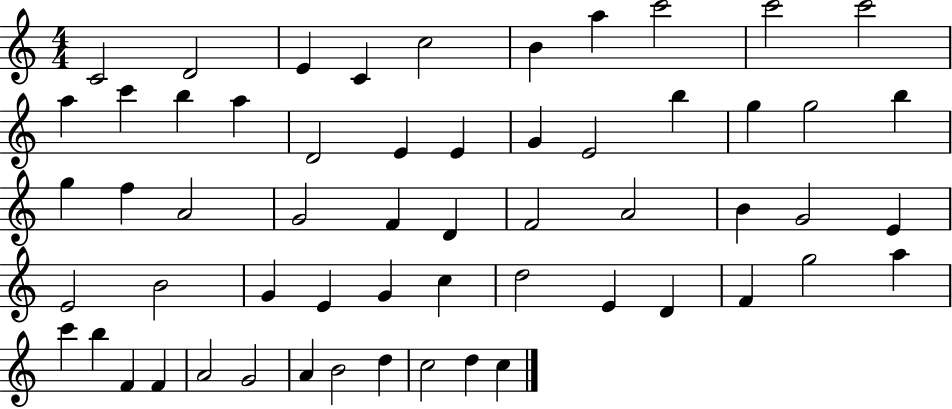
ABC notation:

X:1
T:
M:4/4
L:1/8
K:C
C4 D4 | E2 C2 c4 | B2 a2 c'4 | c'4 c'4 |
a2 c'2 b2 a2 | D4 E2 E2 | G2 E4 b2 | g2 g4 b2 |
g2 f2 A4 | G4 F2 D2 | F4 A4 | B2 G4 E2 |
E4 B4 | G2 E2 G2 c2 | d4 E2 D2 | F2 g4 a2 |
c'2 b2 F2 F2 | A4 G4 | A2 B4 d2 | c4 d2 c2 |]